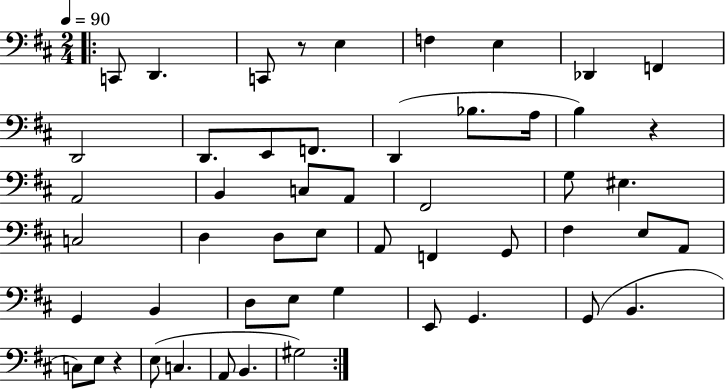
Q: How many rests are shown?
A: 3